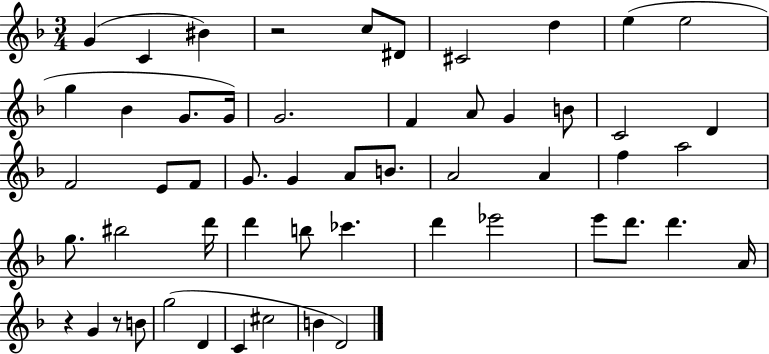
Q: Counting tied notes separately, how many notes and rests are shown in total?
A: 54